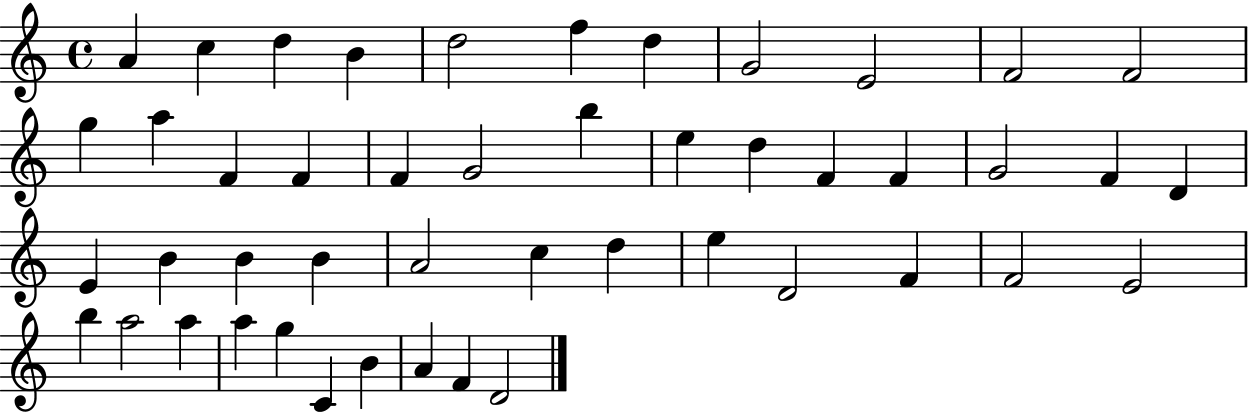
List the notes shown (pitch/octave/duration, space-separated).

A4/q C5/q D5/q B4/q D5/h F5/q D5/q G4/h E4/h F4/h F4/h G5/q A5/q F4/q F4/q F4/q G4/h B5/q E5/q D5/q F4/q F4/q G4/h F4/q D4/q E4/q B4/q B4/q B4/q A4/h C5/q D5/q E5/q D4/h F4/q F4/h E4/h B5/q A5/h A5/q A5/q G5/q C4/q B4/q A4/q F4/q D4/h